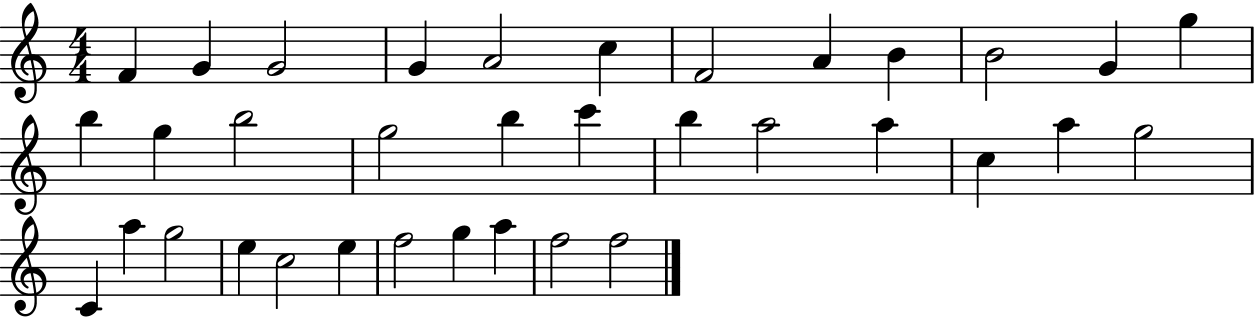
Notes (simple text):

F4/q G4/q G4/h G4/q A4/h C5/q F4/h A4/q B4/q B4/h G4/q G5/q B5/q G5/q B5/h G5/h B5/q C6/q B5/q A5/h A5/q C5/q A5/q G5/h C4/q A5/q G5/h E5/q C5/h E5/q F5/h G5/q A5/q F5/h F5/h